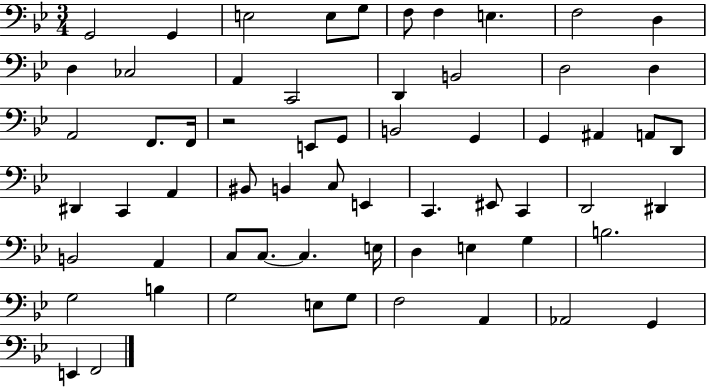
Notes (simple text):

G2/h G2/q E3/h E3/e G3/e F3/e F3/q E3/q. F3/h D3/q D3/q Cb3/h A2/q C2/h D2/q B2/h D3/h D3/q A2/h F2/e. F2/s R/h E2/e G2/e B2/h G2/q G2/q A#2/q A2/e D2/e D#2/q C2/q A2/q B#2/e B2/q C3/e E2/q C2/q. E#2/e C2/q D2/h D#2/q B2/h A2/q C3/e C3/e. C3/q. E3/s D3/q E3/q G3/q B3/h. G3/h B3/q G3/h E3/e G3/e F3/h A2/q Ab2/h G2/q E2/q F2/h